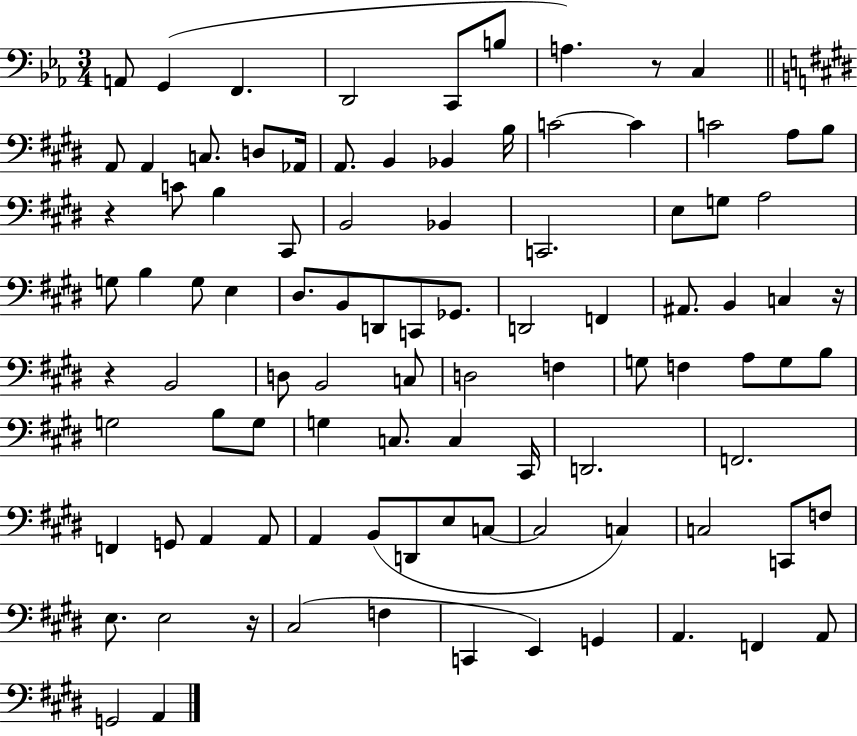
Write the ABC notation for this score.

X:1
T:
M:3/4
L:1/8
K:Eb clef=bass
=A,, (G,,2 F,,3 | D,,4 C,, =B, | =A,3) z C,2 ||
K:E clef=bass
A,, A,,2 =C,3/2 =D, _A,,/2 | A,,3/2 B,,2 _B,,2 =B,/2 | =C4- =C2 | =C4 A, B, |
z2 =C B,2 ^C,, | B,,4 _B,,2 | =C,,6 | E, =G, A,4 |
=G, B,2 =G, E,2 | D,3/2 B,, =D,, =C,, _G,,3/2 | =D,,4 =F,,2 | ^A,,3/2 B,,2 =C,2 z/2 |
z2 B,,4 | =D, B,,4 =C, | =D,4 =F,2 | =G, =F,2 A, =G, B, |
=G,4 B, =G, | =G,2 =C,3/2 =C,2 ^C,,/2 | =D,,6 | =F,,6 |
=F,,2 =G,, A,,2 A,, | A,,2 (B,, =D,, E, =C,- | =C,4 =C,2) | =C,4 =C,, =F, |
E,3/2 E,4 z/2 | (C,4 =F,2 | =C,,2 E,,2) =G,,2 | A,,3 =F,,2 A,, |
=G,,4 A,,2 |]